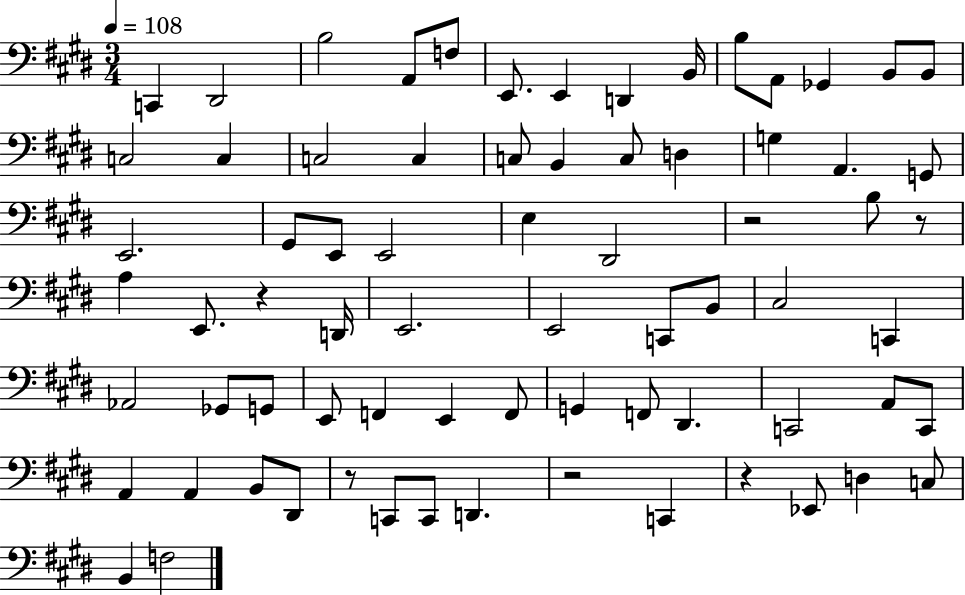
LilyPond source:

{
  \clef bass
  \numericTimeSignature
  \time 3/4
  \key e \major
  \tempo 4 = 108
  c,4 dis,2 | b2 a,8 f8 | e,8. e,4 d,4 b,16 | b8 a,8 ges,4 b,8 b,8 | \break c2 c4 | c2 c4 | c8 b,4 c8 d4 | g4 a,4. g,8 | \break e,2. | gis,8 e,8 e,2 | e4 dis,2 | r2 b8 r8 | \break a4 e,8. r4 d,16 | e,2. | e,2 c,8 b,8 | cis2 c,4 | \break aes,2 ges,8 g,8 | e,8 f,4 e,4 f,8 | g,4 f,8 dis,4. | c,2 a,8 c,8 | \break a,4 a,4 b,8 dis,8 | r8 c,8 c,8 d,4. | r2 c,4 | r4 ees,8 d4 c8 | \break b,4 f2 | \bar "|."
}